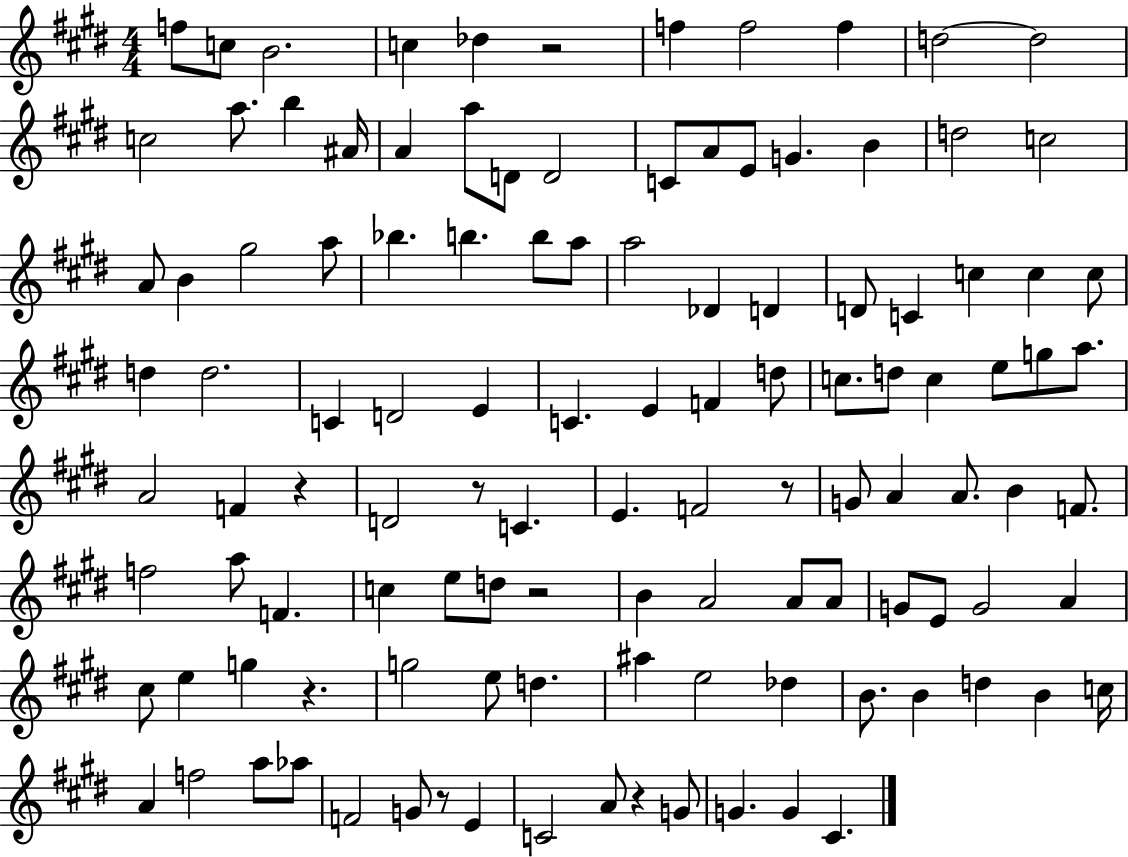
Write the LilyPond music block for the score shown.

{
  \clef treble
  \numericTimeSignature
  \time 4/4
  \key e \major
  f''8 c''8 b'2. | c''4 des''4 r2 | f''4 f''2 f''4 | d''2~ d''2 | \break c''2 a''8. b''4 ais'16 | a'4 a''8 d'8 d'2 | c'8 a'8 e'8 g'4. b'4 | d''2 c''2 | \break a'8 b'4 gis''2 a''8 | bes''4. b''4. b''8 a''8 | a''2 des'4 d'4 | d'8 c'4 c''4 c''4 c''8 | \break d''4 d''2. | c'4 d'2 e'4 | c'4. e'4 f'4 d''8 | c''8. d''8 c''4 e''8 g''8 a''8. | \break a'2 f'4 r4 | d'2 r8 c'4. | e'4. f'2 r8 | g'8 a'4 a'8. b'4 f'8. | \break f''2 a''8 f'4. | c''4 e''8 d''8 r2 | b'4 a'2 a'8 a'8 | g'8 e'8 g'2 a'4 | \break cis''8 e''4 g''4 r4. | g''2 e''8 d''4. | ais''4 e''2 des''4 | b'8. b'4 d''4 b'4 c''16 | \break a'4 f''2 a''8 aes''8 | f'2 g'8 r8 e'4 | c'2 a'8 r4 g'8 | g'4. g'4 cis'4. | \break \bar "|."
}